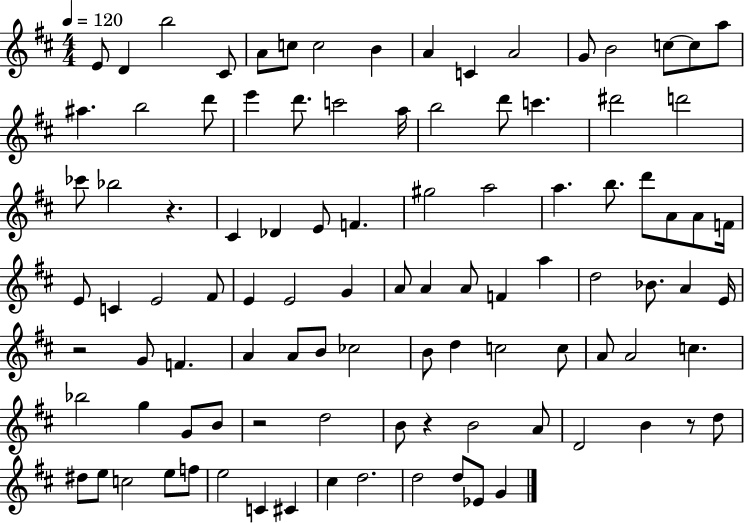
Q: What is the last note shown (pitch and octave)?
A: G4